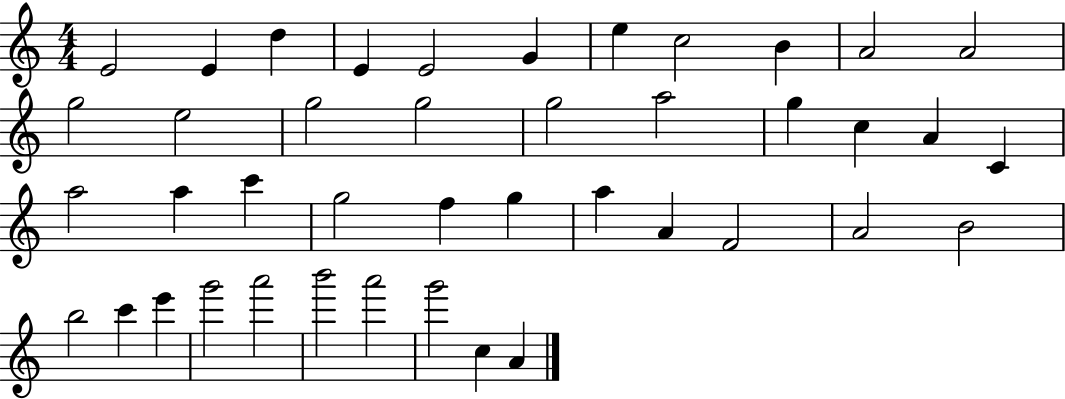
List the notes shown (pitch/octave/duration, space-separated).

E4/h E4/q D5/q E4/q E4/h G4/q E5/q C5/h B4/q A4/h A4/h G5/h E5/h G5/h G5/h G5/h A5/h G5/q C5/q A4/q C4/q A5/h A5/q C6/q G5/h F5/q G5/q A5/q A4/q F4/h A4/h B4/h B5/h C6/q E6/q G6/h A6/h B6/h A6/h G6/h C5/q A4/q